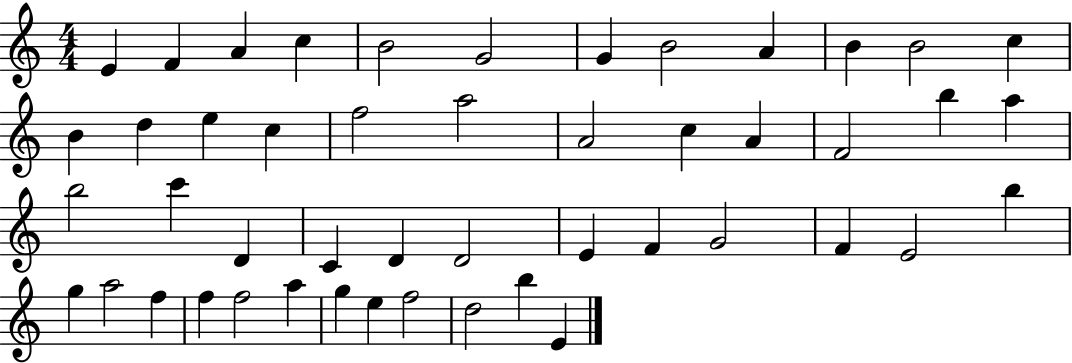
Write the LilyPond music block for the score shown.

{
  \clef treble
  \numericTimeSignature
  \time 4/4
  \key c \major
  e'4 f'4 a'4 c''4 | b'2 g'2 | g'4 b'2 a'4 | b'4 b'2 c''4 | \break b'4 d''4 e''4 c''4 | f''2 a''2 | a'2 c''4 a'4 | f'2 b''4 a''4 | \break b''2 c'''4 d'4 | c'4 d'4 d'2 | e'4 f'4 g'2 | f'4 e'2 b''4 | \break g''4 a''2 f''4 | f''4 f''2 a''4 | g''4 e''4 f''2 | d''2 b''4 e'4 | \break \bar "|."
}